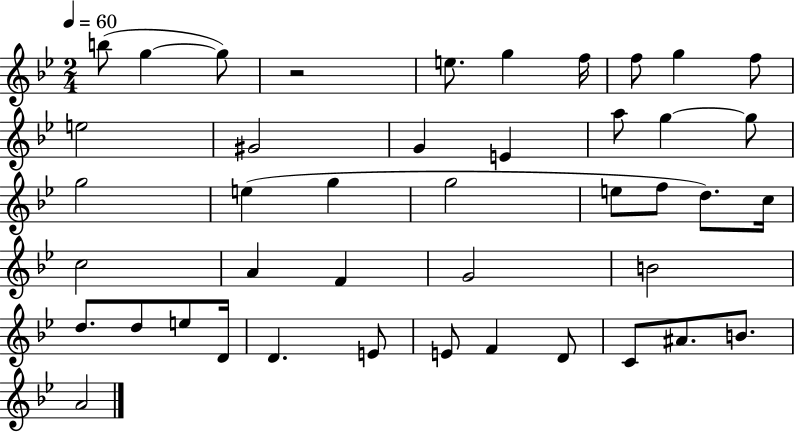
X:1
T:
M:2/4
L:1/8
Q:1/4=60
K:Bb
(=b g2- g) | z4 | =e3/2 g2 f/2 | f g2 f |
=e4 | ^G4 | G2 =E2 | a g2- g |
g4 | (=e2 g2 | g4 | =e f d3/2) c/2 |
c4 | A2 F2 | G4 | =B4 |
d3/2 d =e D/2 | D3 =E | =E F2 D | C ^A3/2 =B3/2 |
A4 |]